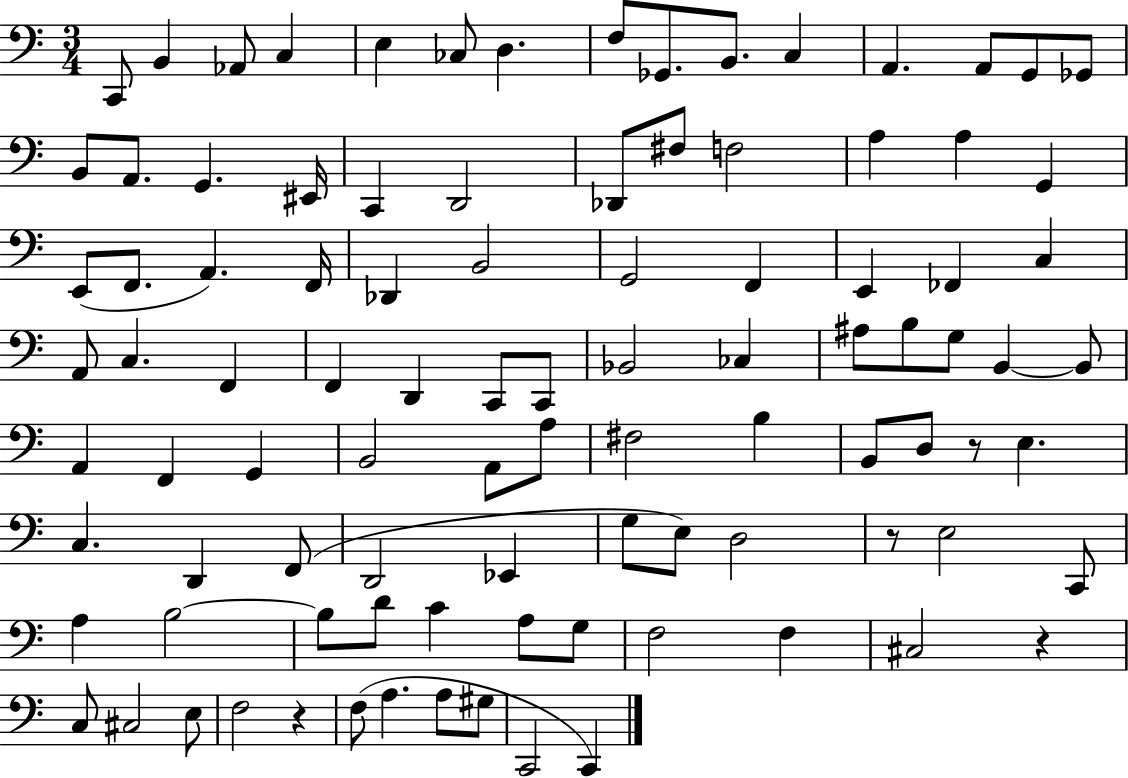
{
  \clef bass
  \numericTimeSignature
  \time 3/4
  \key c \major
  c,8 b,4 aes,8 c4 | e4 ces8 d4. | f8 ges,8. b,8. c4 | a,4. a,8 g,8 ges,8 | \break b,8 a,8. g,4. eis,16 | c,4 d,2 | des,8 fis8 f2 | a4 a4 g,4 | \break e,8( f,8. a,4.) f,16 | des,4 b,2 | g,2 f,4 | e,4 fes,4 c4 | \break a,8 c4. f,4 | f,4 d,4 c,8 c,8 | bes,2 ces4 | ais8 b8 g8 b,4~ b,8 | \break a,4 f,4 g,4 | b,2 a,8 a8 | fis2 b4 | b,8 d8 r8 e4. | \break c4. d,4 f,8( | d,2 ees,4 | g8 e8) d2 | r8 e2 c,8 | \break a4 b2~ | b8 d'8 c'4 a8 g8 | f2 f4 | cis2 r4 | \break c8 cis2 e8 | f2 r4 | f8( a4. a8 gis8 | c,2 c,4) | \break \bar "|."
}